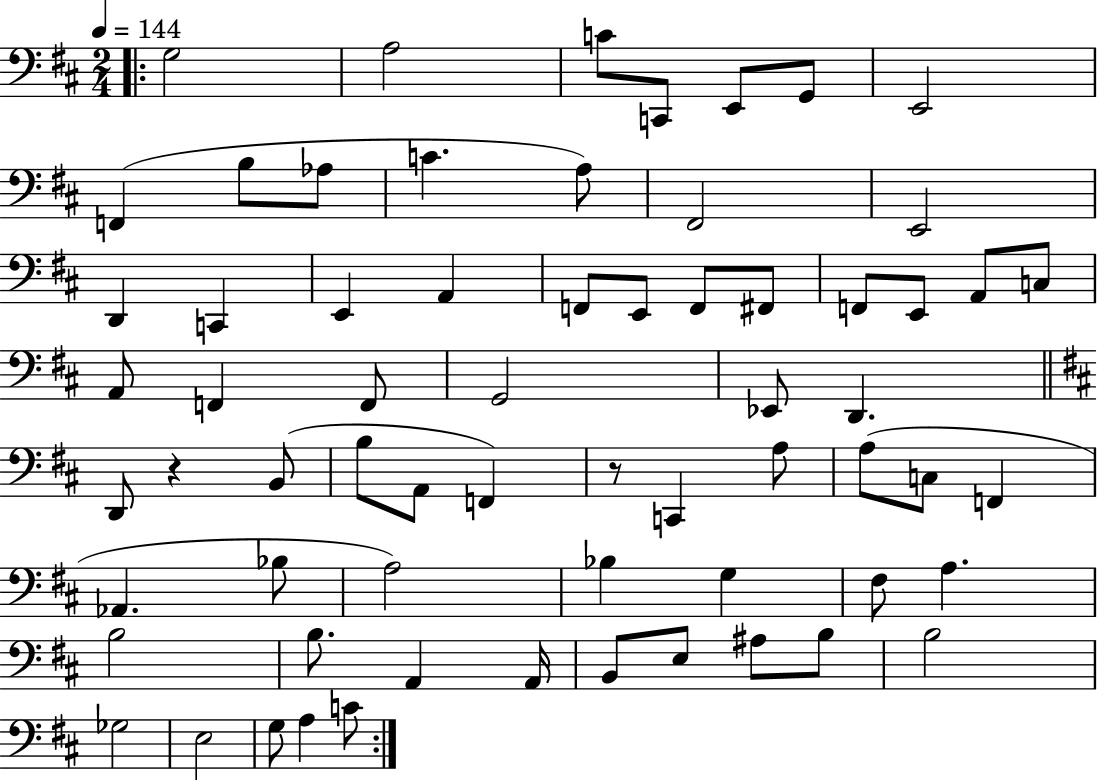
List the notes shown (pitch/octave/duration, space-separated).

G3/h A3/h C4/e C2/e E2/e G2/e E2/h F2/q B3/e Ab3/e C4/q. A3/e F#2/h E2/h D2/q C2/q E2/q A2/q F2/e E2/e F2/e F#2/e F2/e E2/e A2/e C3/e A2/e F2/q F2/e G2/h Eb2/e D2/q. D2/e R/q B2/e B3/e A2/e F2/q R/e C2/q A3/e A3/e C3/e F2/q Ab2/q. Bb3/e A3/h Bb3/q G3/q F#3/e A3/q. B3/h B3/e. A2/q A2/s B2/e E3/e A#3/e B3/e B3/h Gb3/h E3/h G3/e A3/q C4/e